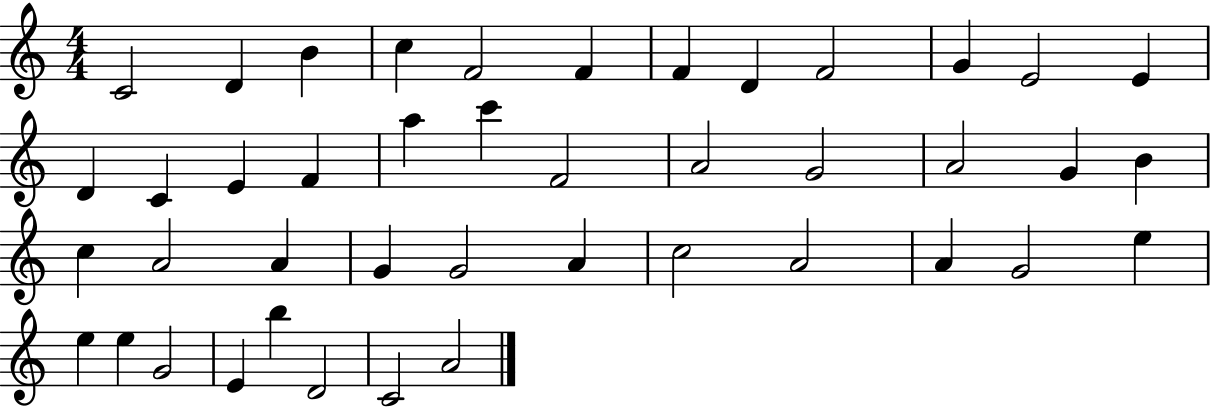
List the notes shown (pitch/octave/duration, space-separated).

C4/h D4/q B4/q C5/q F4/h F4/q F4/q D4/q F4/h G4/q E4/h E4/q D4/q C4/q E4/q F4/q A5/q C6/q F4/h A4/h G4/h A4/h G4/q B4/q C5/q A4/h A4/q G4/q G4/h A4/q C5/h A4/h A4/q G4/h E5/q E5/q E5/q G4/h E4/q B5/q D4/h C4/h A4/h